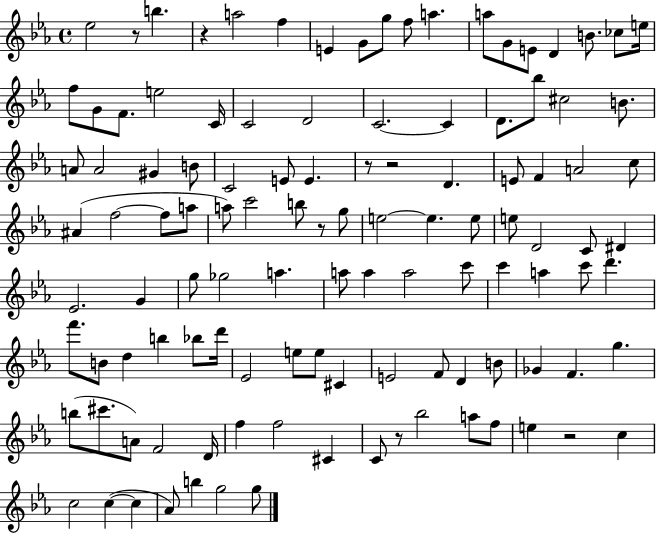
{
  \clef treble
  \time 4/4
  \defaultTimeSignature
  \key ees \major
  ees''2 r8 b''4. | r4 a''2 f''4 | e'4 g'8 g''8 f''8 a''4. | a''8 g'8 e'8 d'4 b'8. ces''8 e''16 | \break f''8 g'8 f'8. e''2 c'16 | c'2 d'2 | c'2.~ c'4 | d'8. bes''8 cis''2 b'8. | \break a'8 a'2 gis'4 b'8 | c'2 e'8 e'4. | r8 r2 d'4. | e'8 f'4 a'2 c''8 | \break ais'4( f''2~ f''8 a''8 | a''8) c'''2 b''8 r8 g''8 | e''2~ e''4. e''8 | e''8 d'2 c'8 dis'4 | \break ees'2. g'4 | g''8 ges''2 a''4. | a''8 a''4 a''2 c'''8 | c'''4 a''4 c'''8 d'''4. | \break f'''8. b'8 d''4 b''4 bes''8 d'''16 | ees'2 e''8 e''8 cis'4 | e'2 f'8 d'4 b'8 | ges'4 f'4. g''4. | \break b''8( cis'''8. a'8) f'2 d'16 | f''4 f''2 cis'4 | c'8 r8 bes''2 a''8 f''8 | e''4 r2 c''4 | \break c''2 c''4~( c''4 | aes'8) b''4 g''2 g''8 | \bar "|."
}